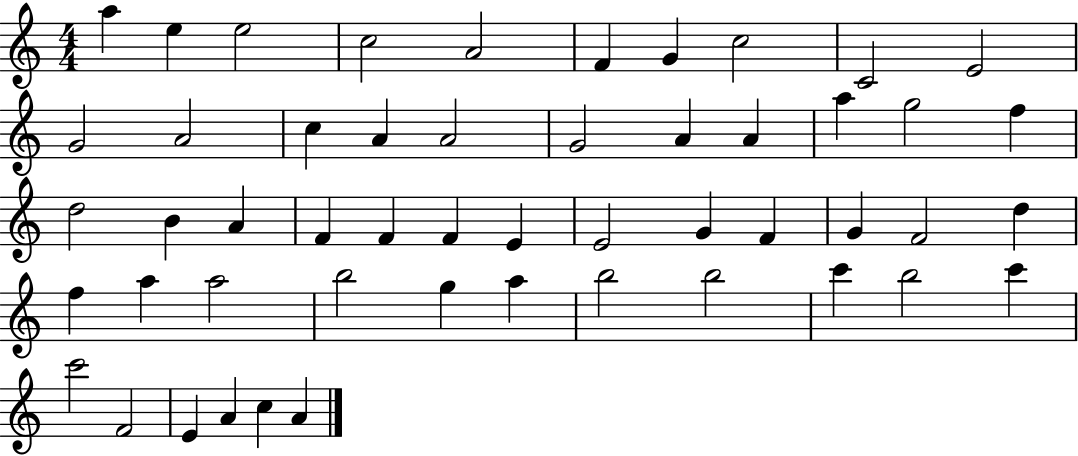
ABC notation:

X:1
T:
M:4/4
L:1/8
K:C
a2 e2 e4 | c4 A4 | F2 G2 c4 | C4 E4 |
G4 A4 | c2 A2 A4 | G4 A2 A2 | a2 g4 f2 |
d4 B2 A2 | F2 F2 F2 E2 | E4 G2 F2 | G2 F4 d2 |
f2 a2 a4 | b4 g2 a2 | b4 b4 | c'2 b4 c'2 |
c'4 F4 | E2 A2 c2 A2 |]